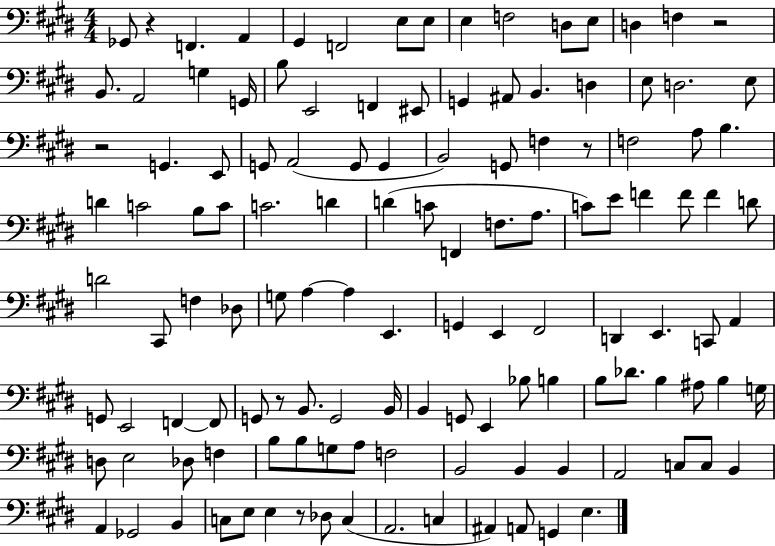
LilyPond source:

{
  \clef bass
  \numericTimeSignature
  \time 4/4
  \key e \major
  ges,8 r4 f,4. a,4 | gis,4 f,2 e8 e8 | e4 f2 d8 e8 | d4 f4 r2 | \break b,8. a,2 g4 g,16 | b8 e,2 f,4 eis,8 | g,4 ais,8 b,4. d4 | e8 d2. e8 | \break r2 g,4. e,8 | g,8 a,2( g,8 g,4 | b,2) g,8 f4 r8 | f2 a8 b4. | \break d'4 c'2 b8 c'8 | c'2. d'4 | d'4( c'8 f,4 f8. a8. | c'8) e'8 f'4 f'8 f'4 d'8 | \break d'2 cis,8 f4 des8 | g8 a4~ a4 e,4. | g,4 e,4 fis,2 | d,4 e,4. c,8 a,4 | \break g,8 e,2 f,4~ f,8 | g,8 r8 b,8. g,2 b,16 | b,4 g,8 e,4 bes8 b4 | b8 des'8. b4 ais8 b4 g16 | \break d8 e2 des8 f4 | b8 b8 g8 a8 f2 | b,2 b,4 b,4 | a,2 c8 c8 b,4 | \break a,4 ges,2 b,4 | c8 e8 e4 r8 des8 c4( | a,2. c4 | ais,4) a,8 g,4 e4. | \break \bar "|."
}